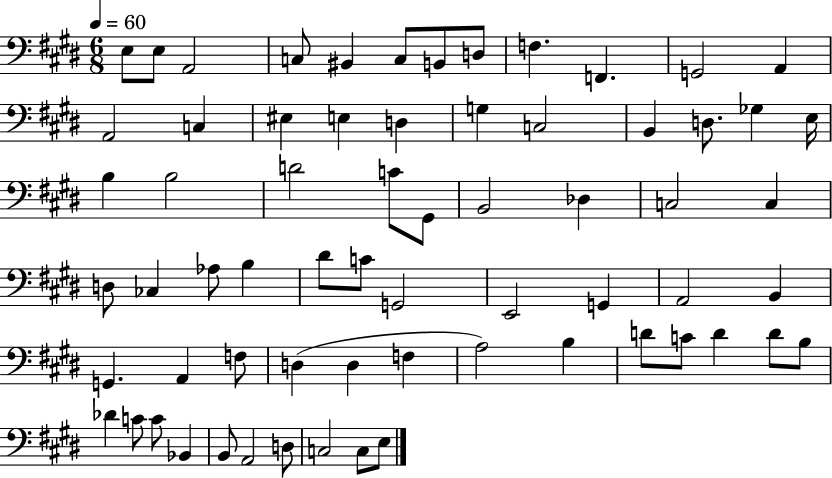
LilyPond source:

{
  \clef bass
  \numericTimeSignature
  \time 6/8
  \key e \major
  \tempo 4 = 60
  e8 e8 a,2 | c8 bis,4 c8 b,8 d8 | f4. f,4. | g,2 a,4 | \break a,2 c4 | eis4 e4 d4 | g4 c2 | b,4 d8. ges4 e16 | \break b4 b2 | d'2 c'8 gis,8 | b,2 des4 | c2 c4 | \break d8 ces4 aes8 b4 | dis'8 c'8 g,2 | e,2 g,4 | a,2 b,4 | \break g,4. a,4 f8 | d4( d4 f4 | a2) b4 | d'8 c'8 d'4 d'8 b8 | \break des'4 c'8 c'8 bes,4 | b,8 a,2 d8 | c2 c8 e8 | \bar "|."
}